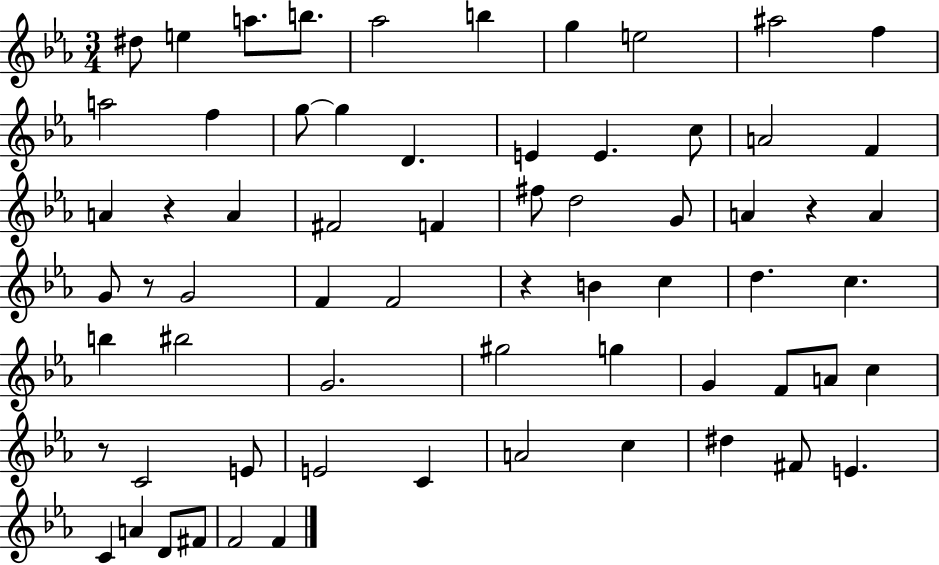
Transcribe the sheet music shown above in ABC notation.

X:1
T:
M:3/4
L:1/8
K:Eb
^d =e2 =a3/2 =b3/2 | a4 =b2 | g2 =e4 | ^a4 f2 |
=a4 f2 | g- g2 D3 | =E2 =E3 c | =A4 F2 |
=A2 z2 =A2 | ^F4 =F2 | ^f d4 G | =A2 z2 =A2 |
G z G4 | F2 F4 | z2 =B2 c2 | d3 c3 |
=b2 ^b4 | G6 | ^g4 =g2 | G2 F =A c2 |
z C4 =E | =E4 C2 | =A4 c2 | ^d2 ^F =E3 |
C2 =A2 D ^F | F4 F2 |]